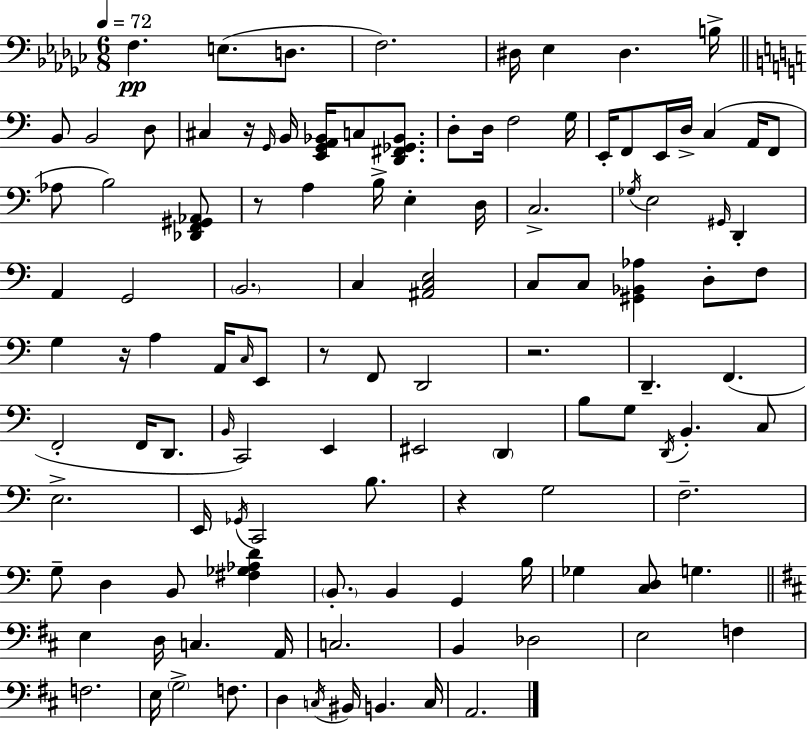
{
  \clef bass
  \numericTimeSignature
  \time 6/8
  \key ees \minor
  \tempo 4 = 72
  f4.\pp e8.( d8. | f2.) | dis16 ees4 dis4. b16-> | \bar "||" \break \key a \minor b,8 b,2 d8 | cis4 r16 \grace { g,16 } b,16 <e, g, a, bes,>16 c8 <d, fis, ges, bes,>8. | d8-. d16 f2 g16 | e,16-. f,8 e,16 d16-> c4( a,16 f,8 | \break aes8 b2) <des, f, gis, aes,>8 | r8 a4 b16-> e4-. d16 | c2.-> | \acciaccatura { ges16 } e2 \grace { gis,16 } d,4-. | \break a,4 g,2 | \parenthesize b,2. | c4 <ais, c e>2 | c8 c8 <gis, bes, aes>4 d8-. f8 | \break g4 r16 a4 a,16 \grace { c16 } e,8 | r8 f,8 d,2 | r2. | d,4.-- f,4.( | \break f,2-. f,16 d,8. | \grace { b,16 } c,2) e,4 | eis,2 \parenthesize d,4 | b8 g8 \acciaccatura { d,16 } b,4.-. c8 | \break e2.-> | e,16 \acciaccatura { ges,16 } c,2 b8. | r4 g2 | f2.-- | \break g8-- d4 b,8 <fis ges aes d'>4 | \parenthesize b,8.-. b,4 g,4 b16 | ges4 <c d>8 g4. | \bar "||" \break \key d \major e4 d16 c4. a,16 | c2. | b,4 des2 | e2 f4 | \break f2. | e16 \parenthesize g2-> f8. | d4 \acciaccatura { c16 } bis,16 b,4. c16 | a,2. | \break \bar "|."
}